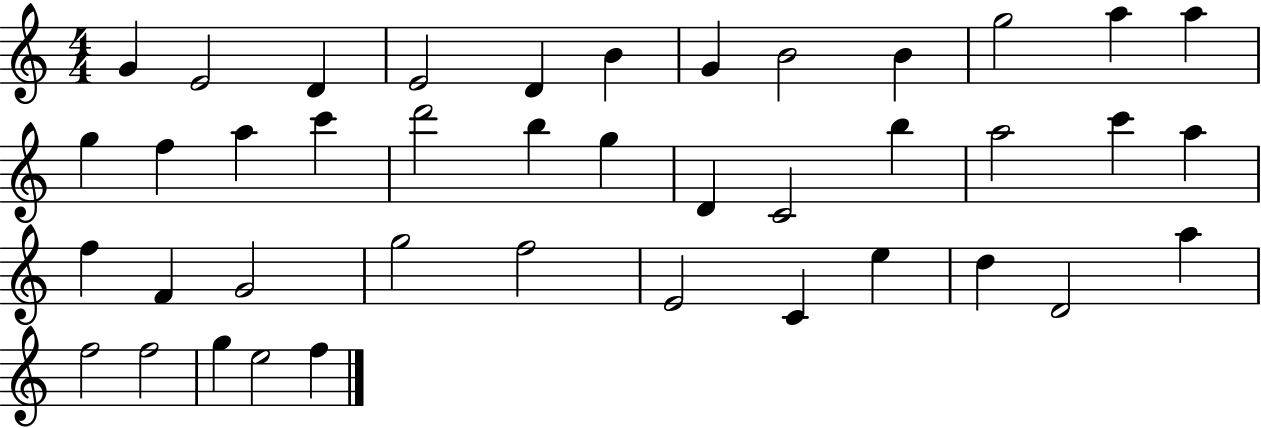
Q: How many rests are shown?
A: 0